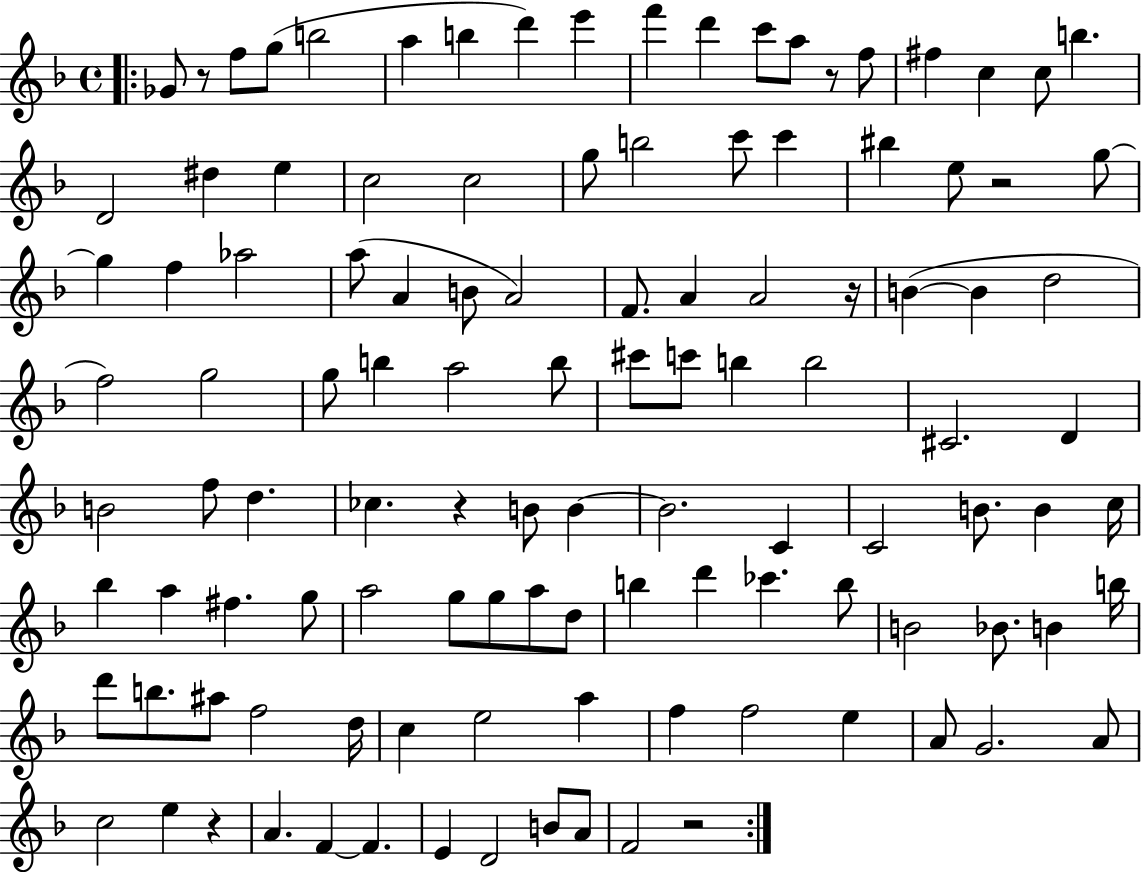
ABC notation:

X:1
T:
M:C
L:1/8
K:F
|: _G z f (=g =b4 | a2 =b2 d'2) e'2 | f'2 d'2 c' a z f | ^f2 c2 c =b3 |
D4 ^d2 e2 | c4 c4 | g =b4 c' c'2 | ^b2 e z4 g- |
g2 f2 _a4 | (a A2 =B A4) | F3/2 A2 A4 z/2 | (=B2- =B2 d4 |
f4) g4 | g =b2 a4 =b | ^c' =c' =b2 =b4 | ^C6 D2 |
=B4 f d3 | _c3 z2 =B =B2- | =B6 C2 | C4 =B3/2 =B2 c/2 |
b2 a2 ^f3 g | a4 g g a d | =b2 d'2 _c'3 =b | =B4 _B3/2 =B2 =b/2 |
d' =b3/2 ^a f4 d/2 | c2 e4 a2 | f2 f4 e2 | A G6 A |
c4 e2 z2 | A3 F2- F3 | E2 D4 =B A | F4 z4 :|